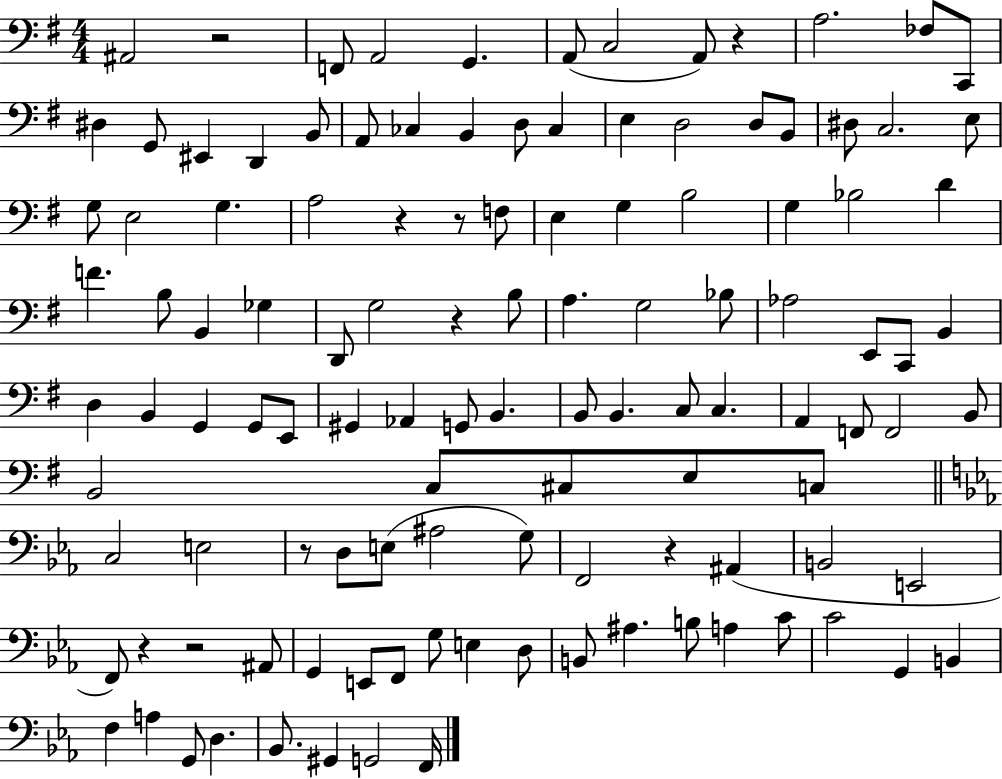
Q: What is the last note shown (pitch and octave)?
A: F2